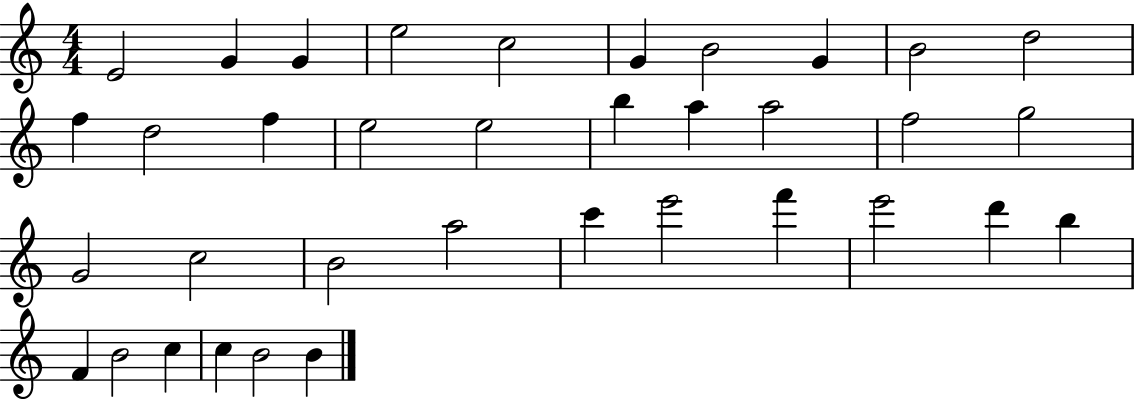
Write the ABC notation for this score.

X:1
T:
M:4/4
L:1/8
K:C
E4 G2 G2 | e4 c4 | G2 B4 G2 | B4 d4 |
f2 d4 f2 | e4 e4 | b2 a2 a4 | f4 g4 |
G4 c4 | B4 a4 | c'2 e'4 f'2 | e'4 d'2 b2 |
F2 B4 c2 | c2 B4 B2 |]